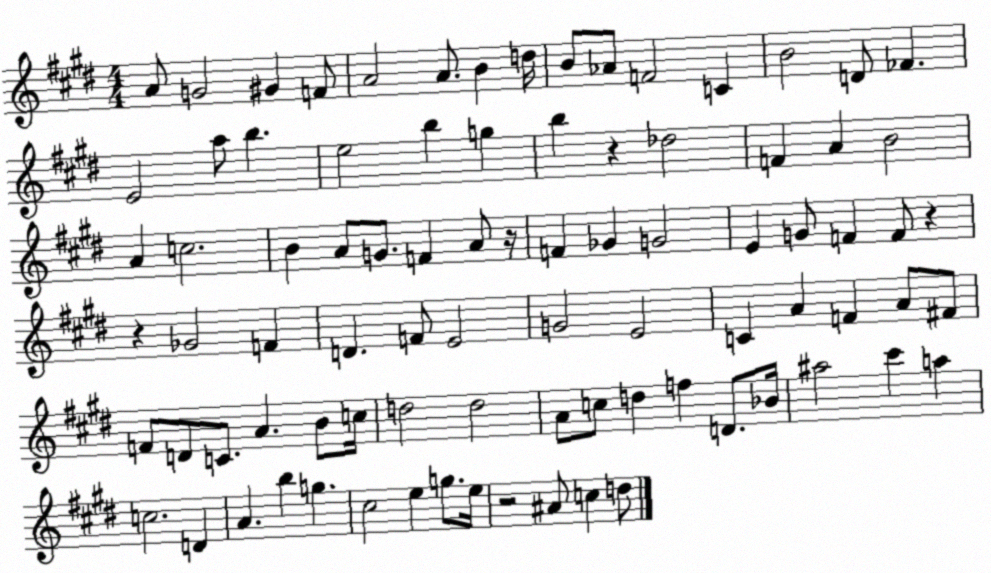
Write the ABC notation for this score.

X:1
T:
M:4/4
L:1/8
K:E
A =G4 ^G2 =F | A4 A3/2 B2 =d/2 | B _A =F4 =C2 | B4 =D _F3 |
E4 a b3 | e4 b2 =g2 | b2 z2 _d4 | =F2 A2 B4 |
A2 =c6 | B2 A =G3/2 =F2 A z/2 | =F2 _G2 =G4 | E2 =G =F2 =F z2 |
z2 _G4 =F2 | =D3 =F E4 | =G4 E4 | =C2 A2 =F2 A ^F |
=F =D =C3/2 A3 B =c/2 | =d4 =d4 | A =c =d2 =f2 =D3/2 _B/2 | ^a4 c'2 =a2 |
=c6 =D2 | A3 b2 =g3 | c4 e2 =g3/2 e/2 | z4 ^A =c2 =d |]